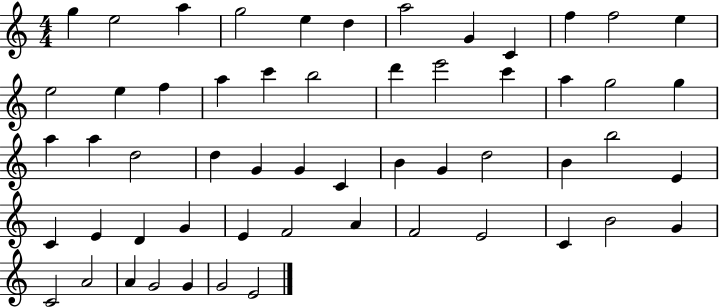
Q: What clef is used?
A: treble